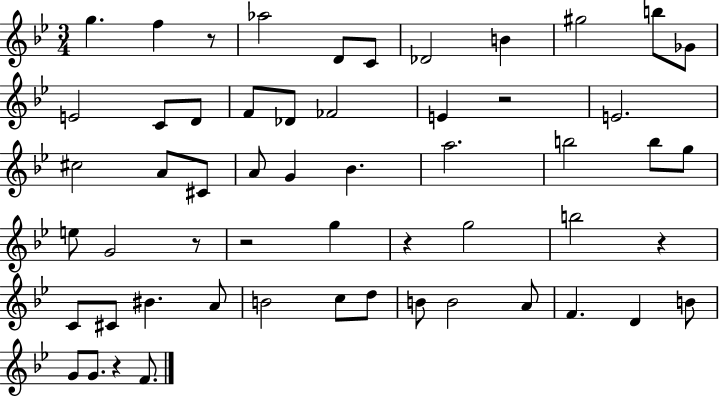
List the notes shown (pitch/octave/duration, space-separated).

G5/q. F5/q R/e Ab5/h D4/e C4/e Db4/h B4/q G#5/h B5/e Gb4/e E4/h C4/e D4/e F4/e Db4/e Fb4/h E4/q R/h E4/h. C#5/h A4/e C#4/e A4/e G4/q Bb4/q. A5/h. B5/h B5/e G5/e E5/e G4/h R/e R/h G5/q R/q G5/h B5/h R/q C4/e C#4/e B#4/q. A4/e B4/h C5/e D5/e B4/e B4/h A4/e F4/q. D4/q B4/e G4/e G4/e. R/q F4/e.